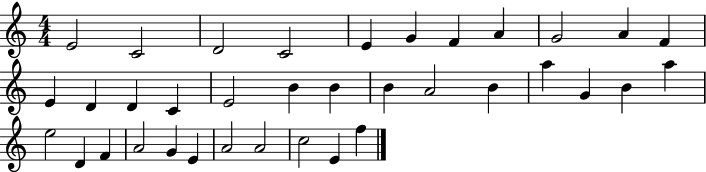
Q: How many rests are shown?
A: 0